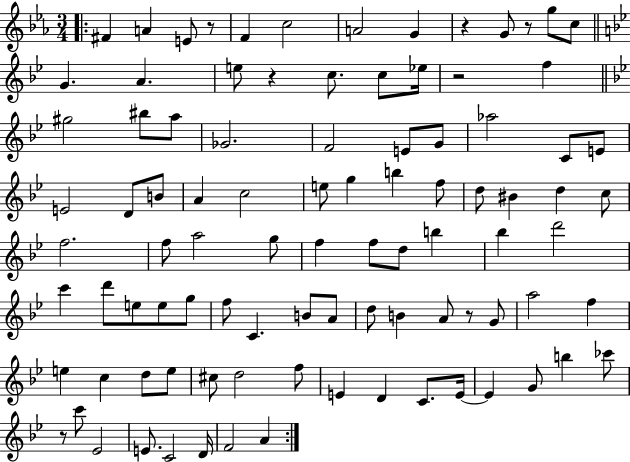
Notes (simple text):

F#4/q A4/q E4/e R/e F4/q C5/h A4/h G4/q R/q G4/e R/e G5/e C5/e G4/q. A4/q. E5/e R/q C5/e. C5/e Eb5/s R/h F5/q G#5/h B#5/e A5/e Gb4/h. F4/h E4/e G4/e Ab5/h C4/e E4/e E4/h D4/e B4/e A4/q C5/h E5/e G5/q B5/q F5/e D5/e B#4/q D5/q C5/e F5/h. F5/e A5/h G5/e F5/q F5/e D5/e B5/q Bb5/q D6/h C6/q D6/e E5/e E5/e G5/e F5/e C4/q. B4/e A4/e D5/e B4/q A4/e R/e G4/e A5/h F5/q E5/q C5/q D5/e E5/e C#5/e D5/h F5/e E4/q D4/q C4/e. E4/s E4/q G4/e B5/q Cb6/e R/e C6/e Eb4/h E4/e. C4/h D4/s F4/h A4/q